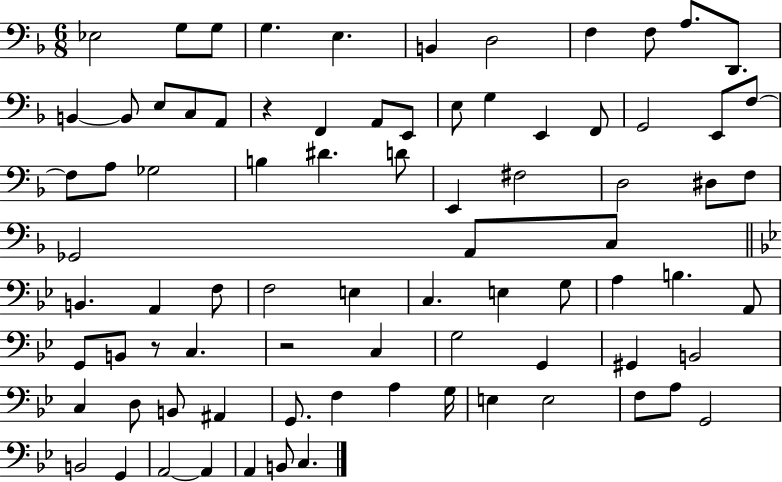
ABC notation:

X:1
T:
M:6/8
L:1/8
K:F clef=bass
_E,4 G, G, | G,3 E,3 | =B,,2 D,4 | F,2 F, A,3/2 D,,3/2 |
=B,,2- =B,, E, C, A,, | z2 F,,2 A,, E,, | E, G,2 E,,2 F,, | G,,4 E,, F,- |
F, A, _G,4 | =B,2 ^D3 =D | E,,2 ^F,4 | D,4 ^D, F, |
_G,,4 A,, C, ||
K:Gm clef=bass
=B,,3 A,,2 F, | F,4 =E,2 | C,3 =E,2 G, | A,2 =B,3 A,, |
G,, =B,, z C,3 | z4 C,2 | G,4 G,,2 | ^G,,2 =B,,4 |
C,2 D, =B,, ^A,,2 | G,,3/2 F,2 A,2 G,/2 | =E,2 =E,4 | F, A, G,,4 |
=B,,4 G,,2 | A,,4- A,,2 | A,,2 =B,, C,3 |]